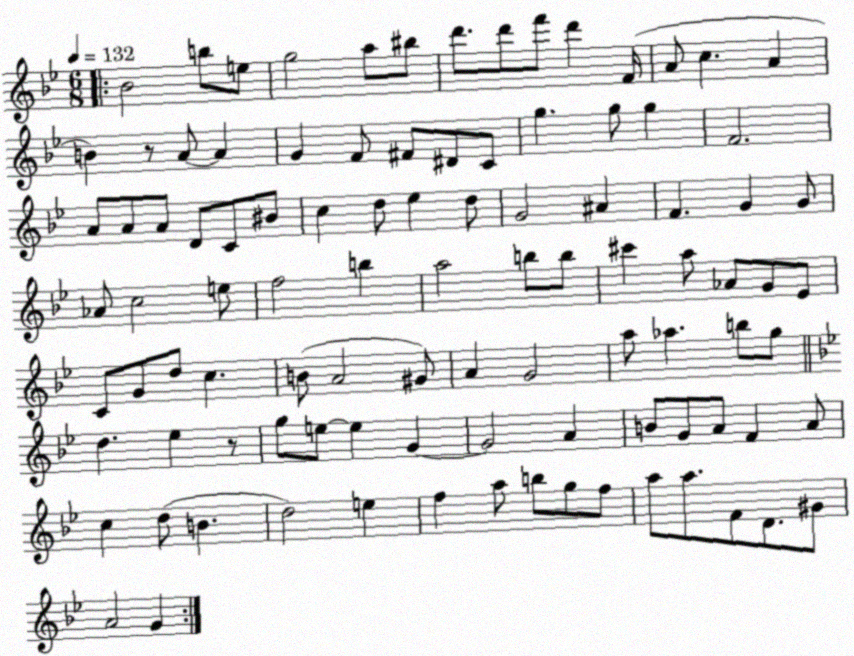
X:1
T:
M:6/8
L:1/8
Q:1/4=132
K:Bb
|: B4 =b =e | g4 a ^b | d'3/2 d' f' d'2 (F/2 | A c3 A2 |
=B2) z A- A2 | G2 F ^F ^D C | g3 g g2 | F6 |
A A A D C ^B | c2 d e2 d | G4 ^A2 | F3 G2 G |
_A c4 =e | f4 =b2 | a4 =b =b | ^c'2 a _A G E |
C G d c3 | (=B A4 ^G) | A2 G4 | a _a3 =b g ||
K:Bb
d3 e2 z | g =e- =e2 G2- | G4 A2 | =B G A F2 A |
c2 (d =B3 | d4) =e2 | f2 a =b g f | a a3/2 F D3/2 ^G |
A4 G2 :|